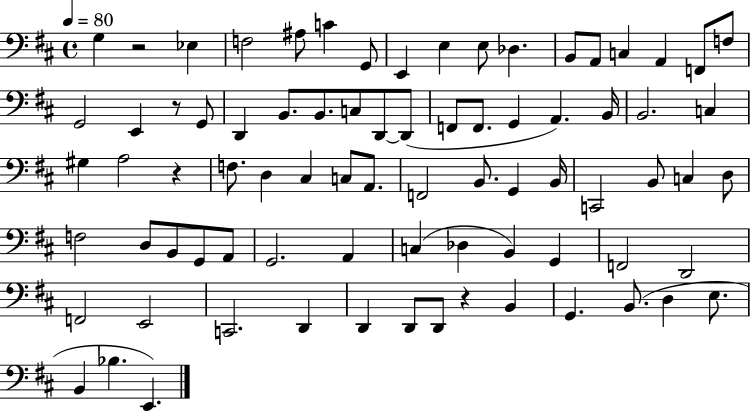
G3/q R/h Eb3/q F3/h A#3/e C4/q G2/e E2/q E3/q E3/e Db3/q. B2/e A2/e C3/q A2/q F2/e F3/e G2/h E2/q R/e G2/e D2/q B2/e. B2/e. C3/e D2/e D2/e F2/e F2/e. G2/q A2/q. B2/s B2/h. C3/q G#3/q A3/h R/q F3/e. D3/q C#3/q C3/e A2/e. F2/h B2/e. G2/q B2/s C2/h B2/e C3/q D3/e F3/h D3/e B2/e G2/e A2/e G2/h. A2/q C3/q Db3/q B2/q G2/q F2/h D2/h F2/h E2/h C2/h. D2/q D2/q D2/e D2/e R/q B2/q G2/q. B2/e. D3/q E3/e. B2/q Bb3/q. E2/q.